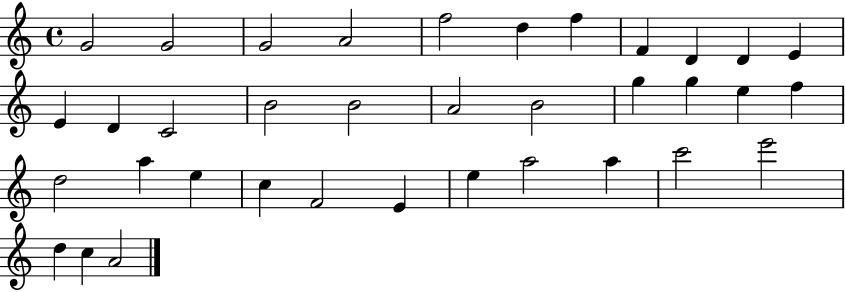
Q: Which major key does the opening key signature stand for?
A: C major